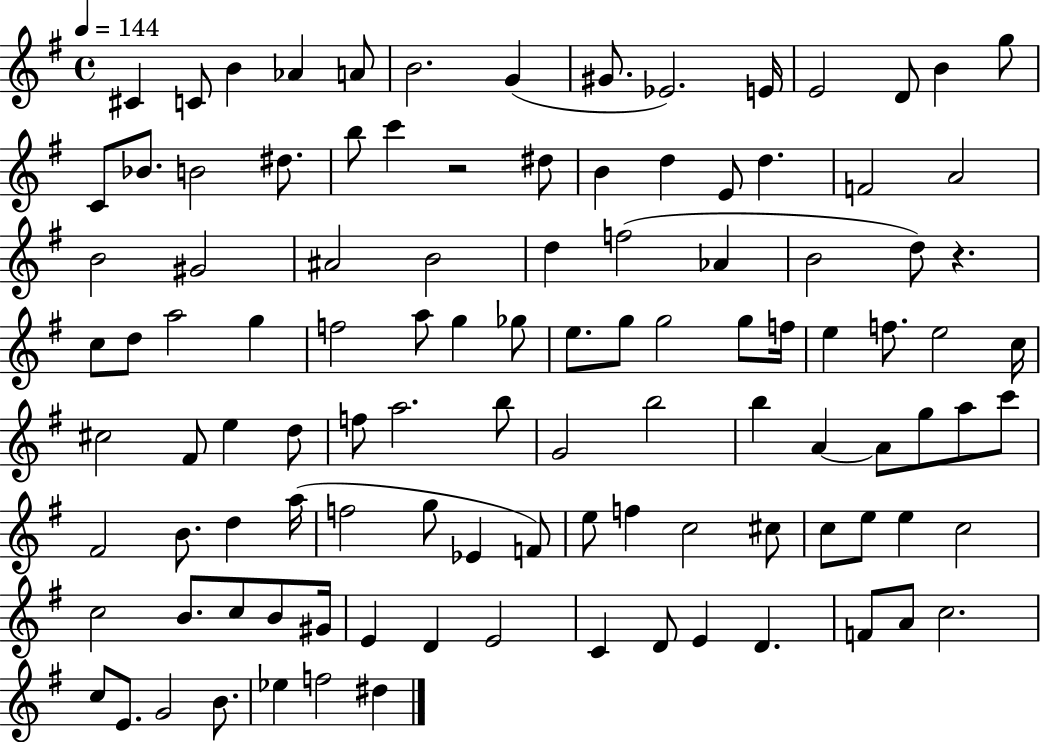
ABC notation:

X:1
T:
M:C
L:1/8
Q:1/4=144
K:G
^C2 =C B2 _A2 =A | B6 (G2 | ^G3/2 _E6) =E/2 | E4 D B2 g |
C _B3/2 =B4 ^d3/2 | b c'2 z4 ^d | B2 d2 E d3 | =F4 A4 |
B4 ^G4 | ^A4 B4 | d2 (=f4 _A2 | B4 d) z3 |
c d a4 g2 | =f4 a g2 _g | e3/2 g g4 g =f/2 | e2 =f3/2 e4 c/2 |
^c4 F e2 d | =f a6 b | G4 b4 | b2 A2- A g a c' |
F4 B3/2 d2 (a/2 | =f4 g _E2 =F) | e =f2 c4 ^c | c e e2 c4 |
c4 B3/2 c B ^G/2 | E2 D2 E4 | C2 D E2 D3 | =F A c6 |
c E3/2 G4 B3/2 | _e2 =f4 ^d2 |]